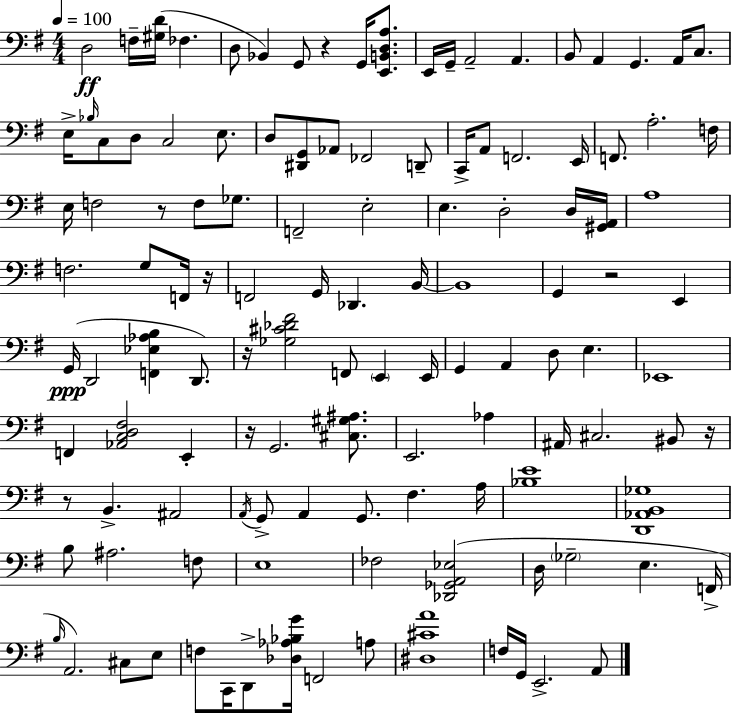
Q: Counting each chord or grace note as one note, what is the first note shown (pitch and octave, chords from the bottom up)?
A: D3